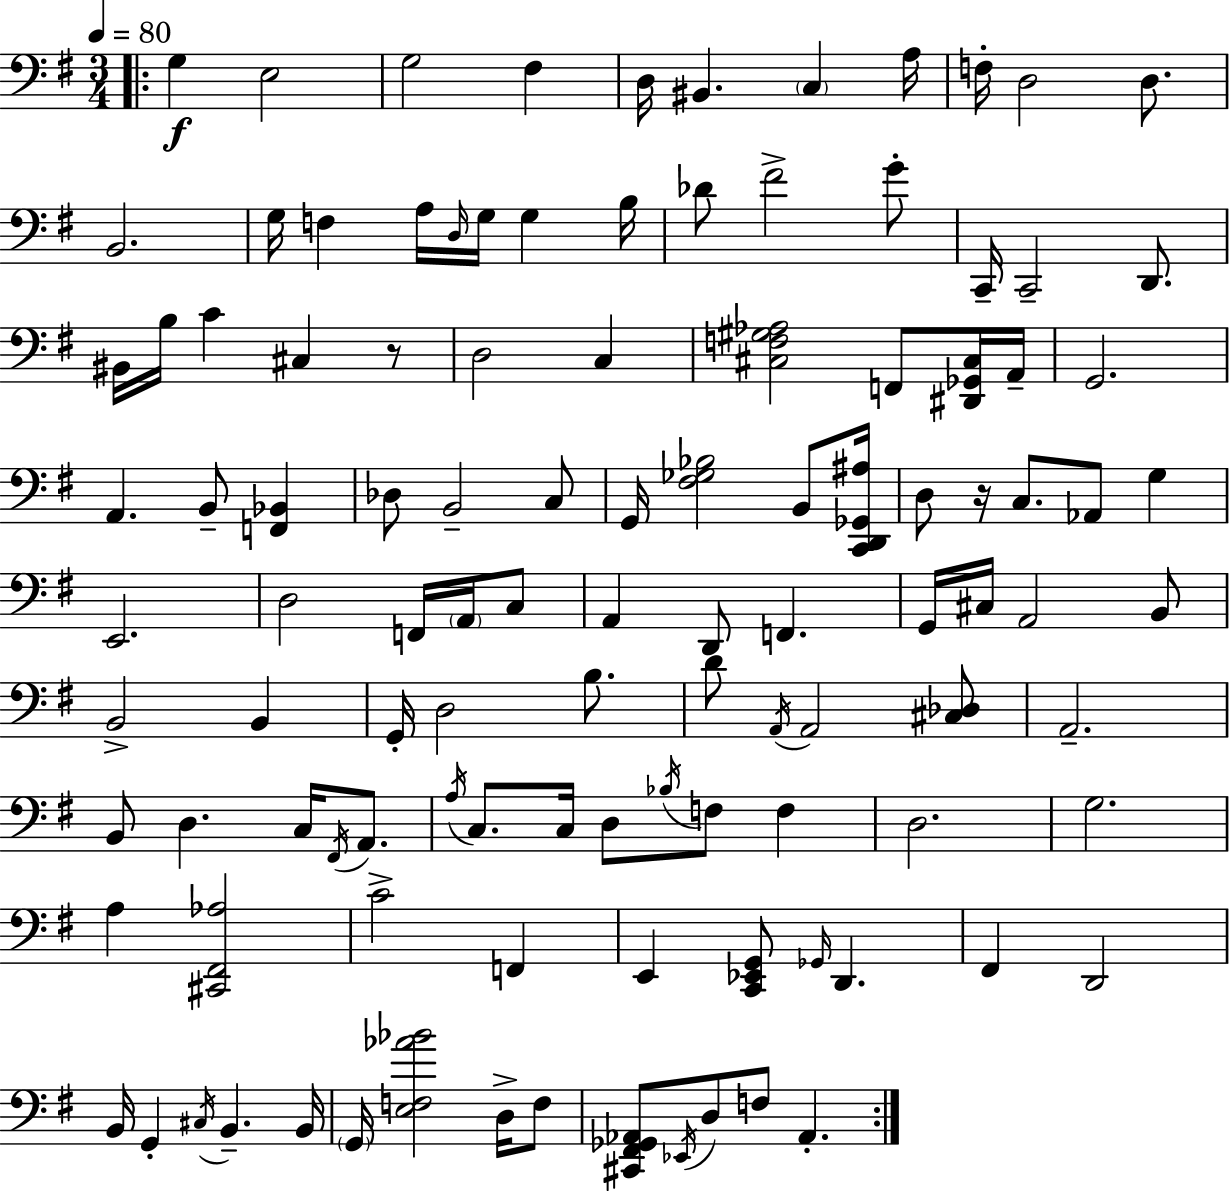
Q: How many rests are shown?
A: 2